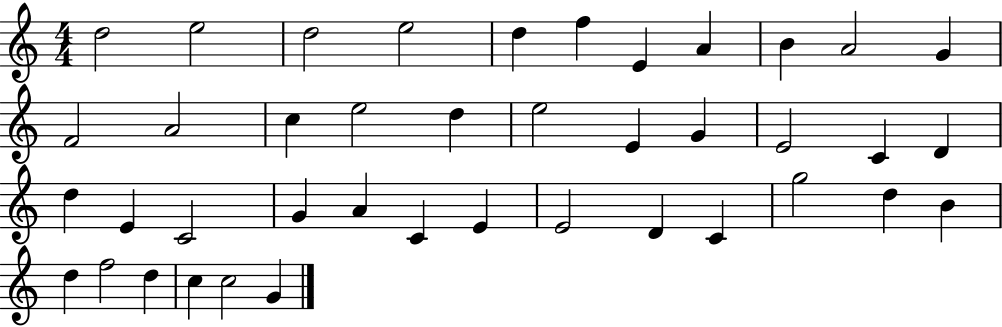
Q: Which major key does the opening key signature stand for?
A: C major